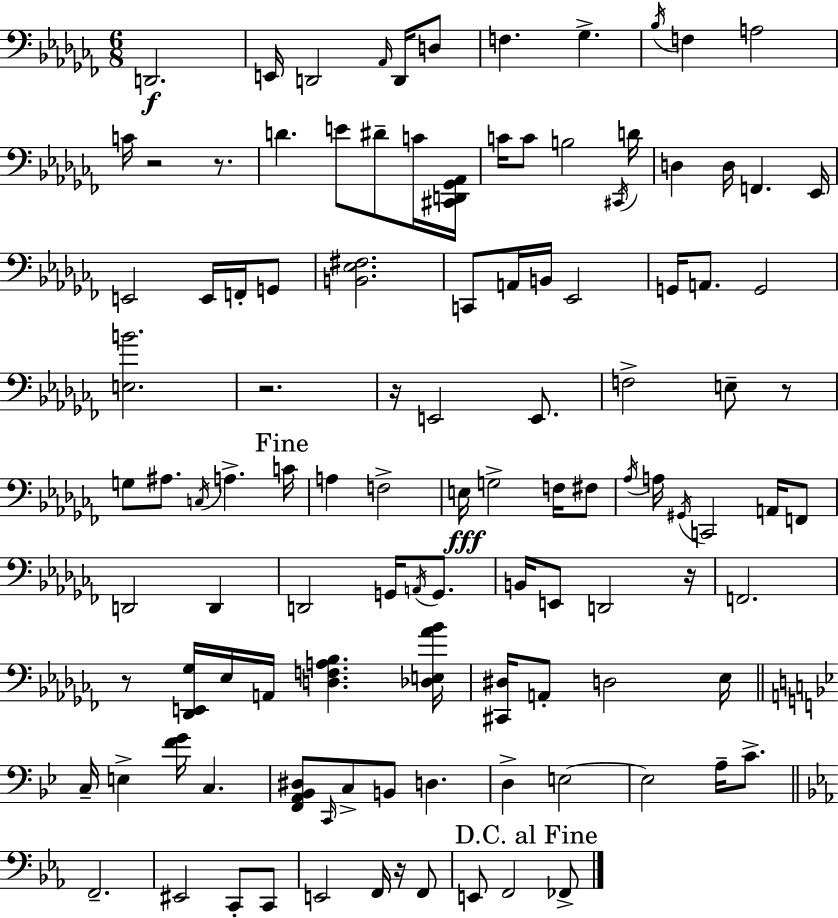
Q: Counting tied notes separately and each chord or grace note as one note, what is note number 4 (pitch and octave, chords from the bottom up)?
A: Ab2